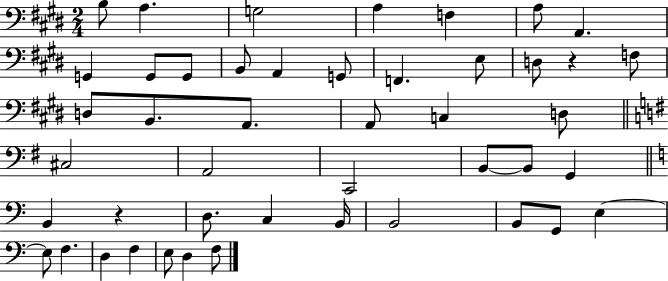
{
  \clef bass
  \numericTimeSignature
  \time 2/4
  \key e \major
  b8 a4. | g2 | a4 f4 | a8 a,4. | \break g,4 g,8 g,8 | b,8 a,4 g,8 | f,4. e8 | d8 r4 f8 | \break d8 b,8. a,8. | a,8 c4 d8 | \bar "||" \break \key e \minor cis2 | a,2 | c,2 | b,8~ b,8 g,4 | \break \bar "||" \break \key c \major b,4 r4 | d8. c4 b,16 | b,2 | b,8 g,8 e4~ | \break e8 f4. | d4 f4 | e8 d4 f8 | \bar "|."
}